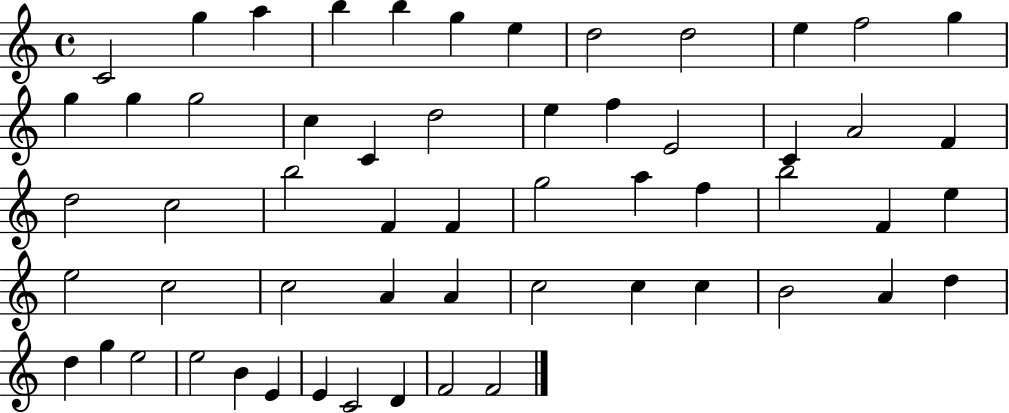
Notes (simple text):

C4/h G5/q A5/q B5/q B5/q G5/q E5/q D5/h D5/h E5/q F5/h G5/q G5/q G5/q G5/h C5/q C4/q D5/h E5/q F5/q E4/h C4/q A4/h F4/q D5/h C5/h B5/h F4/q F4/q G5/h A5/q F5/q B5/h F4/q E5/q E5/h C5/h C5/h A4/q A4/q C5/h C5/q C5/q B4/h A4/q D5/q D5/q G5/q E5/h E5/h B4/q E4/q E4/q C4/h D4/q F4/h F4/h